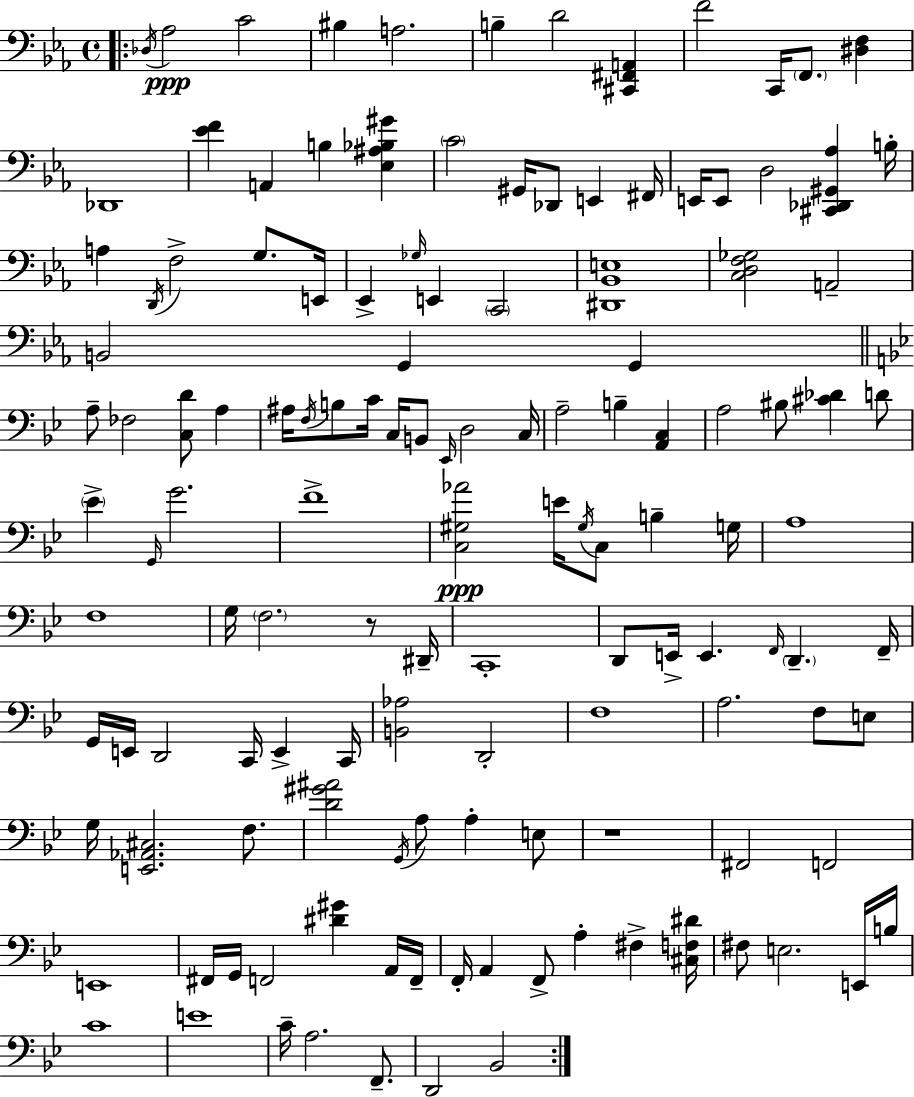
X:1
T:
M:C
L:1/8
K:Eb clef=bass
|: {/_D,/2} !ppp!A,4 C4 | ^B,2 =A,6 | !tenuto!=B,2 D4 [^C,,^F,,=A,,]2 | F4 C,,/2 F,,3/2 [^D,F,]2 |
_D,,8 | [EF]2 =A,,2 =B,2 [E,^A,_B,^G]2 | C4 ^G,,/2 _D,, =E,,2 ^F,,/2 | =E,,/2 =E,, D,4 [^C,,_D,,^G,,A,]2 .=B,/2 |
=A,2 {/D,,/2} !accent!F,4 G,3/2 =E,,/2 | !accent!E,,2 {_G,/2} =E,,2 C,,4 | [^D,,B,,=E,]8 | [C,D,F,_G,]4 !tenuto!=A,,4 |
=B,,4 G,,2 G,,2 ||
K:Gm clef=bass
!tenuto!A, _F,4 [C,D] A,2 | ^A,/2 {/F,/2} =B, C/2 C,/2 =B,, {E,,/2} D,4 C,/2 | !tenuto!A,4 !tenuto!=B,2 [A,,C,]2 | A,4 ^B, [^C_D]2 =D |
!accent!E2 {G,,/2} G6 | !accent!F8 | !ppp![C,^G,_A]4 =E/2 {/^G,/2} C, !tenuto!=B,2 =G,/2 | A,8 |
F,8 | G,/2 F,6 z !tenuto!^D,,/2 | .C,,8 | D,, !accent!=E,,/2 =E,,3 {F,,/2} !tenuto!D,,3 !tenuto!F,,/2 |
G,,/2 =E,,/2 D,,4 C,,/2 !accent!=E,,2 C,,/2 | [=B,,_A,]4 .D,,4 | F,8 | A,6 F, =E, |
G,/2 [=E,,_A,,^C,]6 F,3/2 | [D^G^A]4 {/=G,,/2} =A, .=A,2 =E, | z8 | ^F,,4 =F,,4 |
=E,,8 | ^F,,/2 G,,/2 =F,,4 [^D^G]2 A,,/2 !tenuto!=F,,/2 | .F,,/2 A,,2 !accent!F,, .A,2 !accent!^F,2 [^C,=F,^D]/2 | ^F, =E,6 =E,,/2 =B,/2 |
C8 | =E8 | !tenuto!C/2 A,6 !tenuto!F,,3/2 | D,,4 B,,4 :|